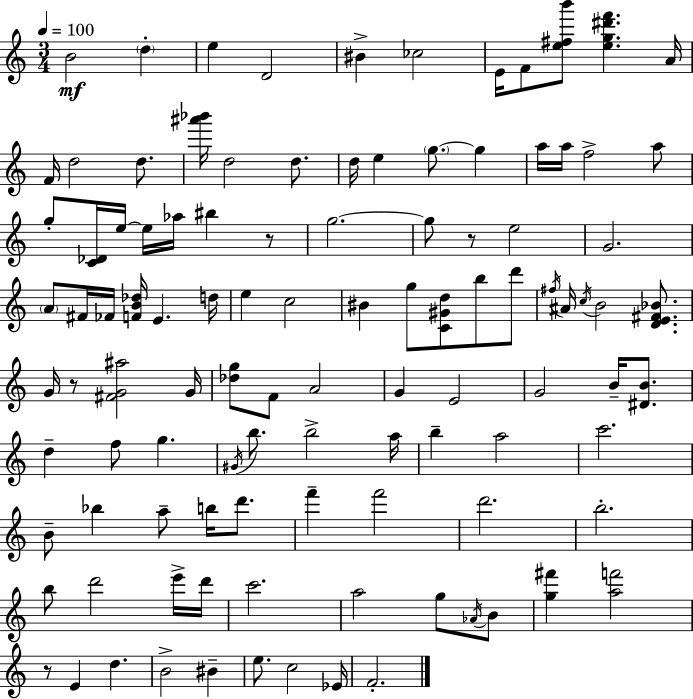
X:1
T:
M:3/4
L:1/8
Q:1/4=100
K:C
!mf!B4 .d2 | e2 D4 | !accent!^B2 _c4 | E/2 F [e^fb'] [eg^d'=f']3 A/2 |
F/2 d4 d3/2 | [^a'_b']/2 d4 d3/2 | d/2 e2 g3/2- g2 | a/2 a/2 !accent!f4 a |
.g [C_D]/2 e/2- e/2 _a/2 ^b2 z | g6- | g z e4 | G6 |
A ^F/2 _F/2 [=FB_d]/2 E3 =d/2 | e2 c4 | ^B2 g [C^Gd] =b d' | {/^f/2} ^A/2 {/c/2} B4 [DE^F_B]3/2 |
G/2 z [^FG^a]4 G/2 | [_dg] F A4 | G2 E4 | G4 !tenuto!B/2 [^DB]3/2 |
!tenuto!d2 f g3 | {/^G/2} b3/2 !accent!b4 a/2 | !tenuto!b2 a4 | c'6 |
!tenuto!B _b2 !tenuto!a =b/2 d'3/2 | !tenuto!f'2 f'4 | d'6 | .b6 |
b d'4 !accent!e'/2 d'/2 | c'6 | a4 g {/_A/2} B | [g^f']2 [a=f']4 |
z E2 d3 | !accent!B4 !tenuto!^B2 | e3/2 c4 _E/2 | .F6 |]